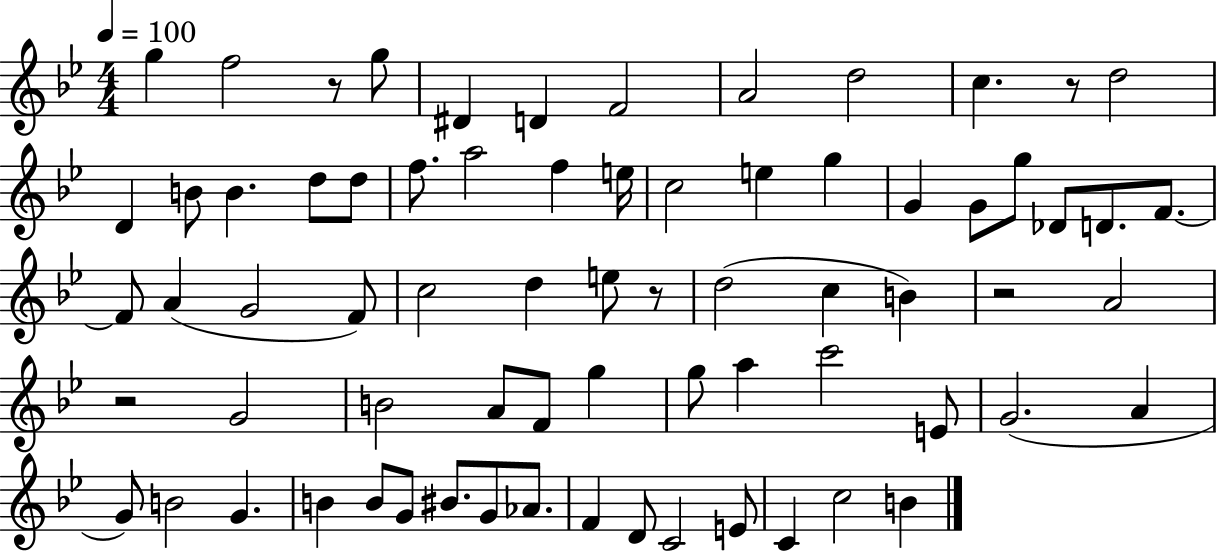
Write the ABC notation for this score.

X:1
T:
M:4/4
L:1/8
Q:1/4=100
K:Bb
g2 f4 z g | ^D2 =D2 F4 | A4 d4 | c3 z d4 |
D2 =B =B3 d d | f3/2 a4 f2 =e/2 | c4 =e2 g2 | G2 G g _D =D3/2 F3/2- |
F (A2 G4 F) | c4 d2 =e z | (d4 c2 =B2) | z4 A4 |
z4 G4 | =B4 A F g2 | g a2 c'4 =E | (G6 A2 |
G) =B4 G3 | =B2 =B G ^B3/2 G _A3/2 | F2 D C4 =E | C2 c4 =B2 |]